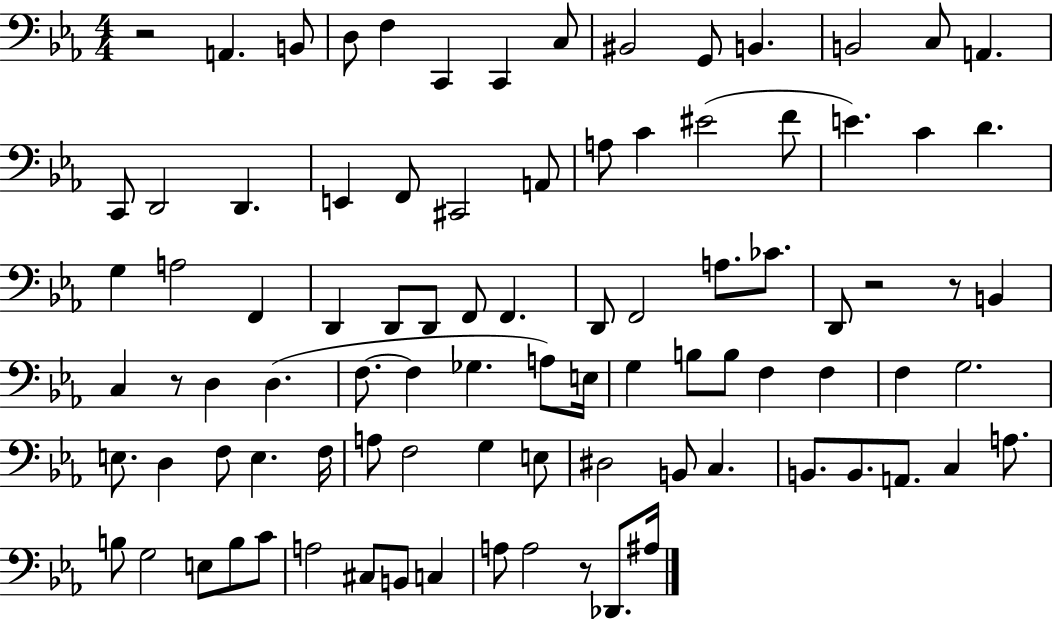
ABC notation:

X:1
T:
M:4/4
L:1/8
K:Eb clef=bass
z4 =A,,3 =B,, | D, F,2 C,,2 C,,2 C, | ^B,,4 G,, =B,,3 | =B,,4 C, =A,,3 |
C,, D,,4 D,,3 | =E,,2 F,, ^C,,4 =A,, | =A, C2 (^E4 F | =E3) C2 D3 |
G,2 =A,4 F,,2 | D,,2 D,, D,, F,, F,,3 | D,, F,,4 =A,3/2 _C3/2 | D,, z4 z =B,,2 |
C,2 z D,2 (D,3 | F,3/2- F,2 _G,3 =A,) =E,/2 | G,2 =B, =B, F,2 F,2 | F,2 G,6 |
=E,3/2 D,2 F, =E,3 F,/2 | =A, F,4 G,2 =E, | ^D,4 =B,, C,3 | =B,,3/2 =B,,3/2 =A,,3/2 C,2 =A,3/2 |
=B, G,4 =E, =B, C | =A,4 ^C, =B,, =C,2 | =A, =A,4 z _D,,3/2 ^A,/2 |]